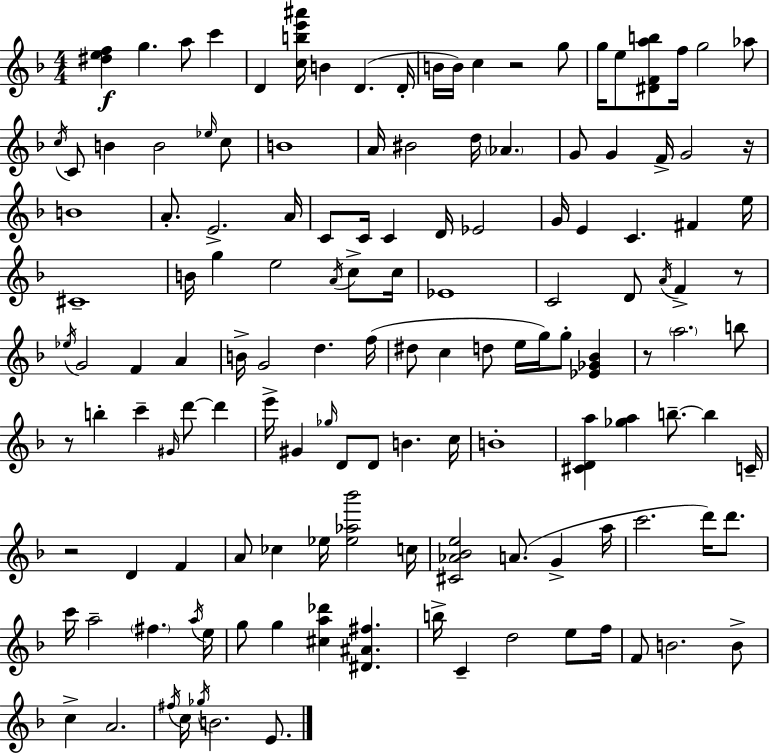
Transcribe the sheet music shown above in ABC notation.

X:1
T:
M:4/4
L:1/8
K:F
!f![^def]2 g3 a c'2 | D2 [c=be'^a']/2 =B2 (D3 .D/2 | =B/2 =B/2) c2 z4 g | g/2 e [^DFa=b] f/2 g4 _a |
{/c/2} C =B2 =B4 {_e/2} c | =B8 | A/2 ^B4 d/2 _A3 | G G2 !accent!F/2 G4 z/2 |
=B8 | .A3/2 !accent!E6 A/2 | C C/2 C2 D/2 _E4 | G/2 E2 C3 ^F2 e/2 |
!tenuto!^C8 | =B/2 g2 e4 {/A/2} !accent!c c/2 | _E8 | C4 D {/A/2} !accent!F2 z |
{/_e/2} G4 F2 A2 | !accent!=B/2 G4 d3 (f/2 | ^d c2 =d e/2 g/2) .g [_E_GB]2 | z a6 =b |
z .=b2 !tenuto!c'2 {^G/2} d'- d'2 | !accent!e'/2 ^G2 {_g/2} D D =B3 c/2 | .=B8 | [^CDa]2 [_ga]2 !tenuto!=b3/2- =b2 !tenuto!=C/2 |
z4 D2 F2 | A _c2 _e/2 [_e_ab']4 =c/2 | [^C_ABe]4 (=A3/2 !accent!G2 =a/2 | c'6 d'/2) d'3/2 |
c'/2 !tenuto!a4 ^f3 {/a/2} e/2 | g g2 [^ca_d']2 [^D^A^f]3 | !accent!=b/2 !tenuto!C2 d4 e f/2 | F =B6 !accent!=B |
!accent!c2 A6 | {/^f/2} c/2 {/_g/2} =B6 E3/2 |]